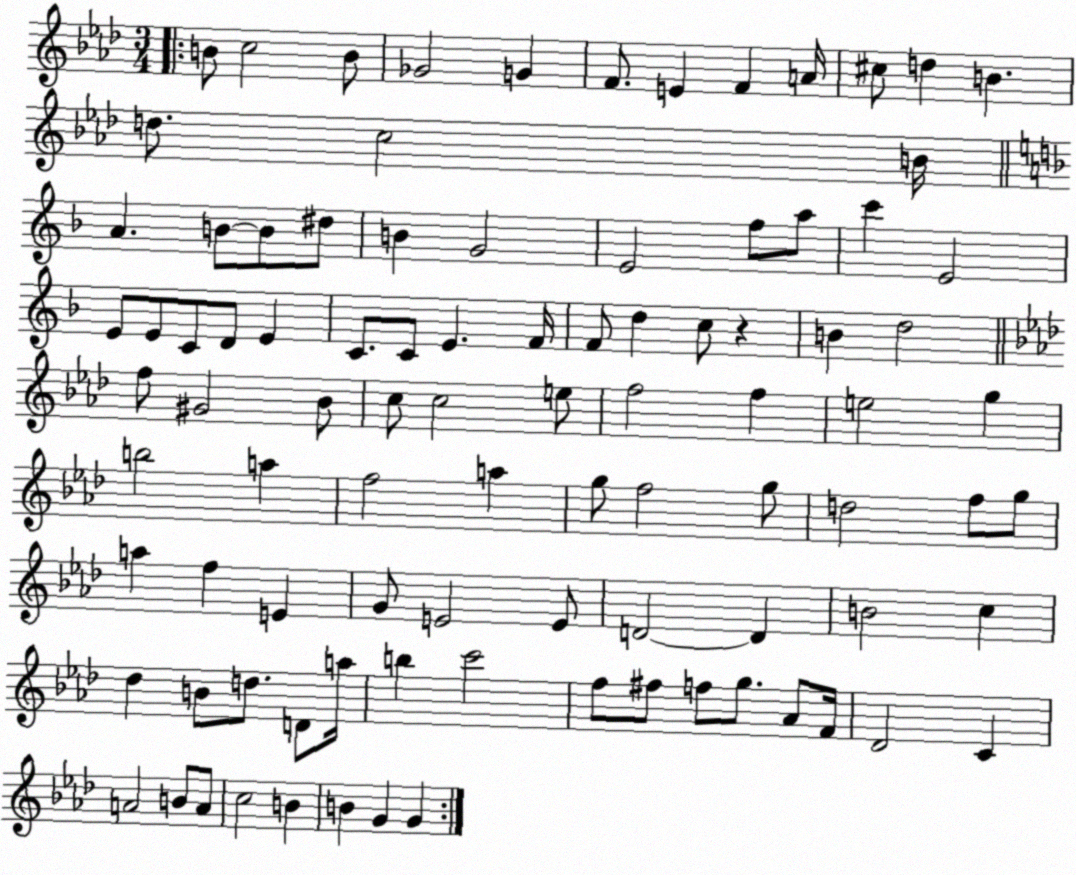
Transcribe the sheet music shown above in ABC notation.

X:1
T:
M:3/4
L:1/8
K:Ab
|: =B c4 =B | _G4 =G2 | F3/2 =E2 F2 =A/2 | ^c =d2 =B3 |
=d3/2 c4 =B/2 ||
K:Dm
A3 =B- =B ^d | =B2 G4 | E4 f a | c'2 E4 |
E E C D E2 | C3/2 C E3 F/2 | F d2 c z2 | =B2 d4 ||
K:Ab
f ^G4 B | c c4 =e | f4 f2 | =e4 g2 |
=b4 =a2 | f4 =a2 | g f4 g | =d4 f g |
=a2 f2 =E2 | G =E4 =E | =D4- =D2 | =B4 c2 |
d2 =B =d3/2 =D =a/2 | =b2 c'4 | f ^f =f g3/2 A =F/2 | D4 C2 |
=A4 =B =A | c4 =B2 | =B2 G2 G2 :|